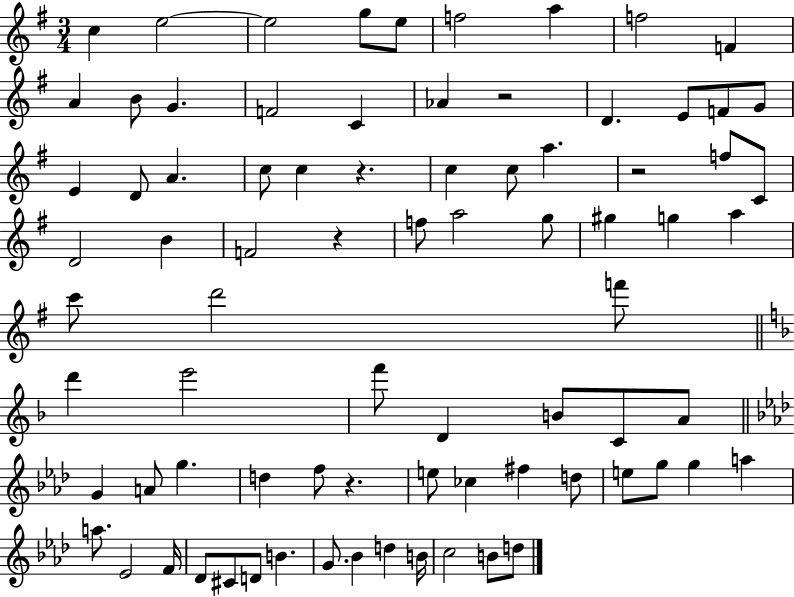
X:1
T:
M:3/4
L:1/8
K:G
c2 e4- | e4 g e | =f4 a2 | =f4 =F2 |
A2 B G3 | =F4 C2 | _A2 z4 | D3 E =F G |
E2 D A3 | c c2 z3 | c2 c a3 | z4 =f C |
D4 B2 | =F4 z2 | =f a4 g | ^g2 =g2 a2 |
c' d'4 =f' ||
K:F
d'2 e'4 | f' D2 =B C A ||
K:Fm
G2 =A g3 | =d2 f z3 | =e _c2 ^f2 =d | =e g g2 =a2 |
=a3/2 E4 F/2 | D ^C =D =B3 | G3/2 B2 =d2 =B/2 | c4 =B =d |]